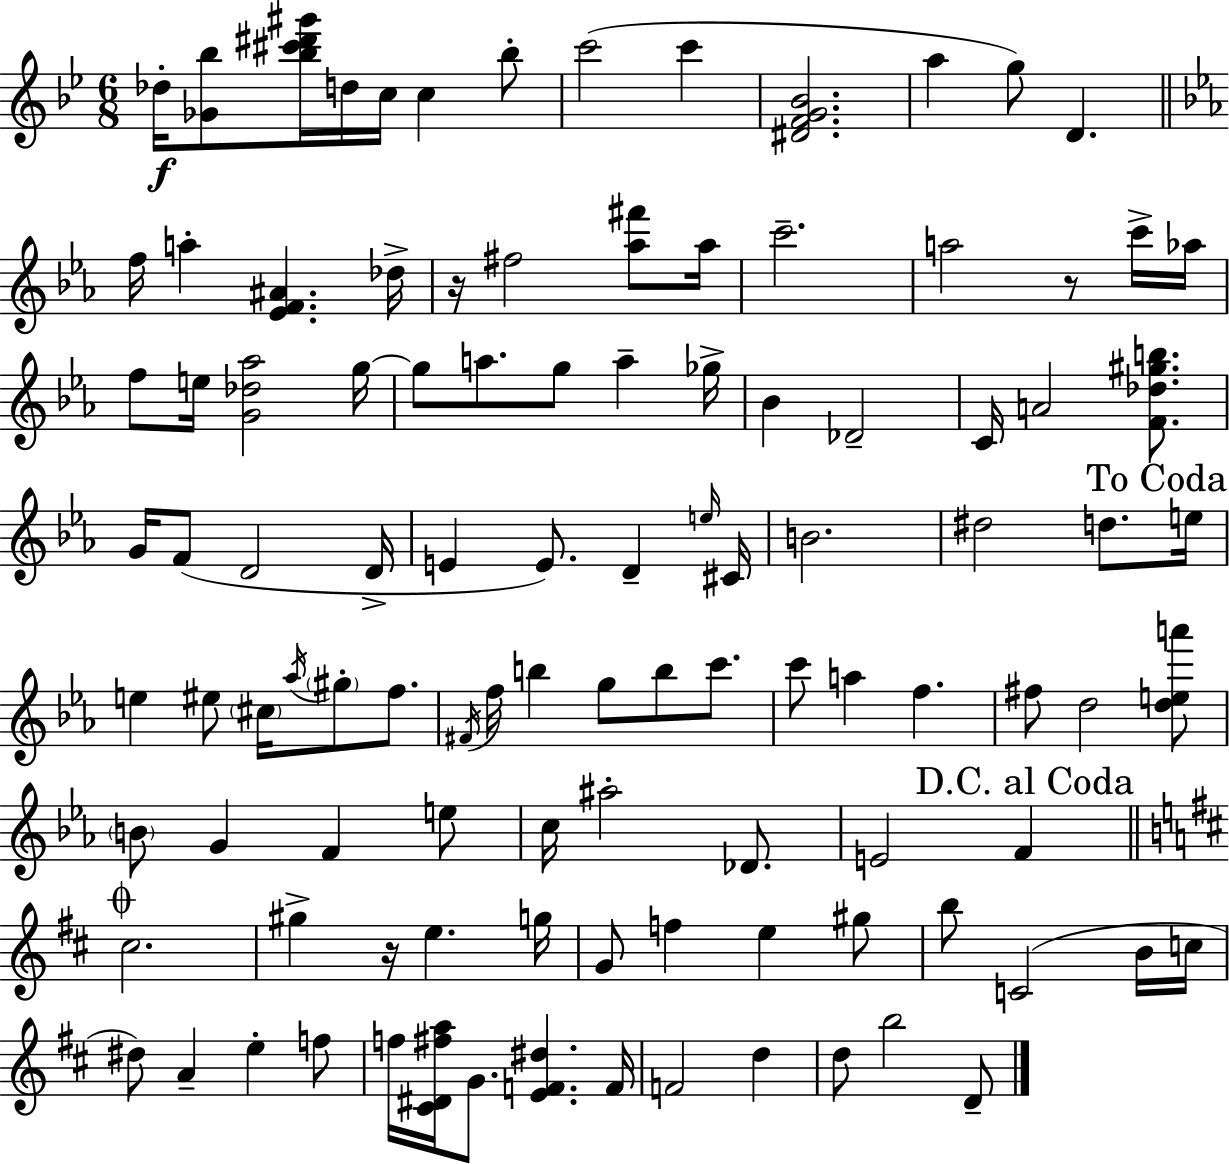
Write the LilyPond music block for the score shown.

{
  \clef treble
  \numericTimeSignature
  \time 6/8
  \key g \minor
  des''16-.\f <ges' bes''>8 <bes'' cis''' dis''' gis'''>16 d''16 c''16 c''4 bes''8-. | c'''2( c'''4 | <dis' f' g' bes'>2. | a''4 g''8) d'4. | \break \bar "||" \break \key ees \major f''16 a''4-. <ees' f' ais'>4. des''16-> | r16 fis''2 <aes'' fis'''>8 aes''16 | c'''2.-- | a''2 r8 c'''16-> aes''16 | \break f''8 e''16 <g' des'' aes''>2 g''16~ | g''8 a''8. g''8 a''4-- ges''16-> | bes'4 des'2-- | c'16 a'2 <f' des'' gis'' b''>8. | \break g'16 f'8( d'2 d'16-> | e'4 e'8.) d'4-- \grace { e''16 } cis'16 | b'2. | dis''2 d''8. e''16 | \break \once \override Score.RehearsalMark.break-visibility = #begin-of-line-invisible \once \override Score.RehearsalMark.self-alignment-X = #RIGHT \mark "To Coda" e''4 eis''8 \parenthesize cis''16 \acciaccatura { aes''16 } \parenthesize gis''8-. f''8. | \acciaccatura { fis'16 } f''16 b''4 g''8 b''8 c'''8. | c'''8 a''4 f''4. | fis''8 d''2 <d'' e'' a'''>8 | \break \parenthesize b'8 g'4 f'4 e''8 | c''16 ais''2-. des'8. | e'2 f'4 | \once \override Score.RehearsalMark.break-visibility = #begin-of-line-invisible \once \override Score.RehearsalMark.self-alignment-X = #RIGHT \mark "D.C. al Coda" \bar "||" \break \key d \major <>^\markup { \musicglyph "scripts.coda" } cis''2. | gis''4-> r16 e''4. g''16 | g'8 f''4 e''4 gis''8 | b''8 c'2( b'16 c''16 | \break dis''8) a'4-- e''4-. f''8 | f''16 <cis' dis' fis'' a''>16 g'8. <e' f' dis''>4. f'16 | f'2 d''4 | d''8 b''2 d'8-- | \break \bar "|."
}